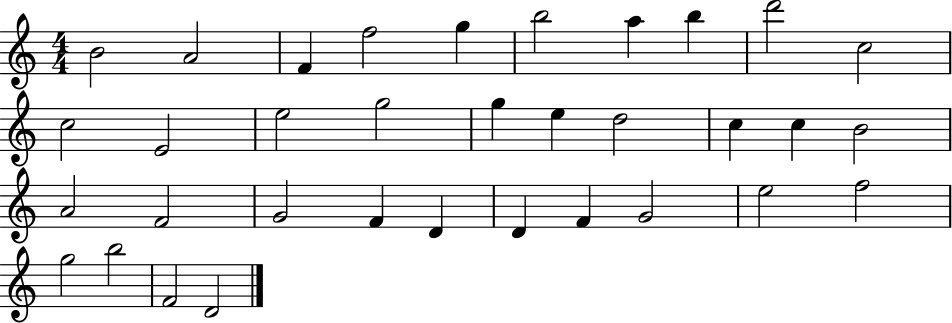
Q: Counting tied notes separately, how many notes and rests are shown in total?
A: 34